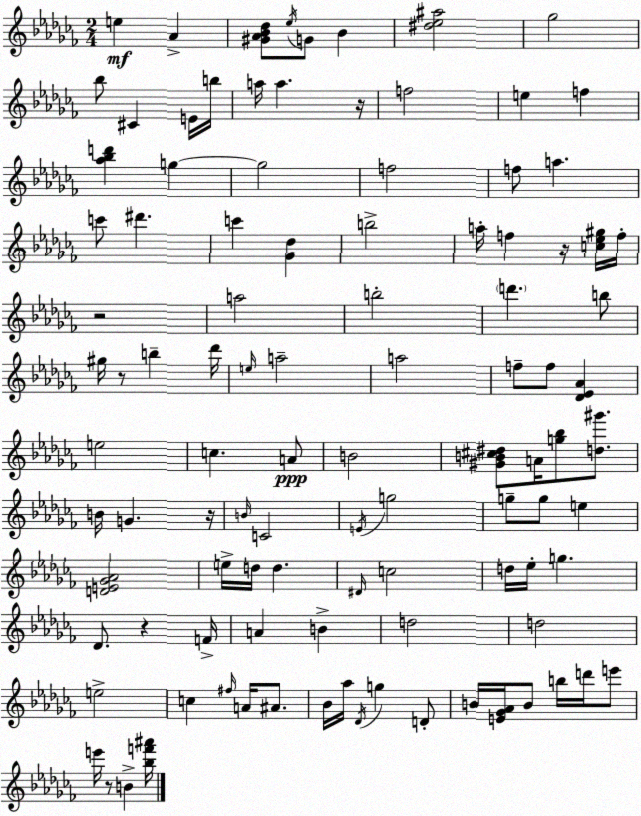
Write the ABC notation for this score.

X:1
T:
M:2/4
L:1/8
K:Abm
!mf!=e2 !accent!A2 | [^GABd] {/e/2} =G B2 | [^de^a]4 | g4 |
b ^C2 =E/2 =b/2 | =a/2 =a3 z/2 | =f4 | =e2 =f2 |
[ab=d']2 =g2- | =g4 | =f4 | =f =a3 |
=c' ^d'3 | =c'2 [Gd]2 | !accent!=b4 | .=a/2 =f2 z/2 [=ce^g]/2 .=f/2 |
z4 | =a4 | .=b4 | =d'3 =b |
^g/2 z !tenuto!=b2 d'/2 | {=e/2} !tenuto!=a4 | =a4 | !tenuto!=f =f [DEA]2 |
=e4 | =c3 !ppp!=A | =B4 | [^G=B^c^d] =A/2 [=g_b] [=d^g']3/2 |
=B/2 =G3 z/2 | {=B/2} =C4 | {/=E/2} =g4 | !tenuto!=g =g =e2 |
[=D=EGA]4 | !accent!=e/2 =d/2 =d3 | {^D/2} =c4 | =d/2 .e/2 =g3 |
D3/2 z2 !accent!=F/2 | =A2 !accent!=B2 | =d4 | =d4 |
!accent!=e4 | =c2 {^f/2} =A/2 ^A3/2 | B/2 a/2 {/D/2} =g2 .=D | =B/2 [=EGA]/2 =B =b/2 =d'/2 =e' |
=e'/2 z !accent!=B2 [_b=f'^a']/2 |]